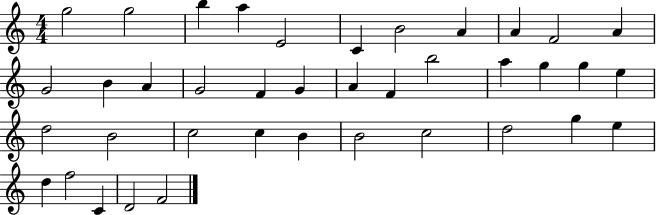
{
  \clef treble
  \numericTimeSignature
  \time 4/4
  \key c \major
  g''2 g''2 | b''4 a''4 e'2 | c'4 b'2 a'4 | a'4 f'2 a'4 | \break g'2 b'4 a'4 | g'2 f'4 g'4 | a'4 f'4 b''2 | a''4 g''4 g''4 e''4 | \break d''2 b'2 | c''2 c''4 b'4 | b'2 c''2 | d''2 g''4 e''4 | \break d''4 f''2 c'4 | d'2 f'2 | \bar "|."
}